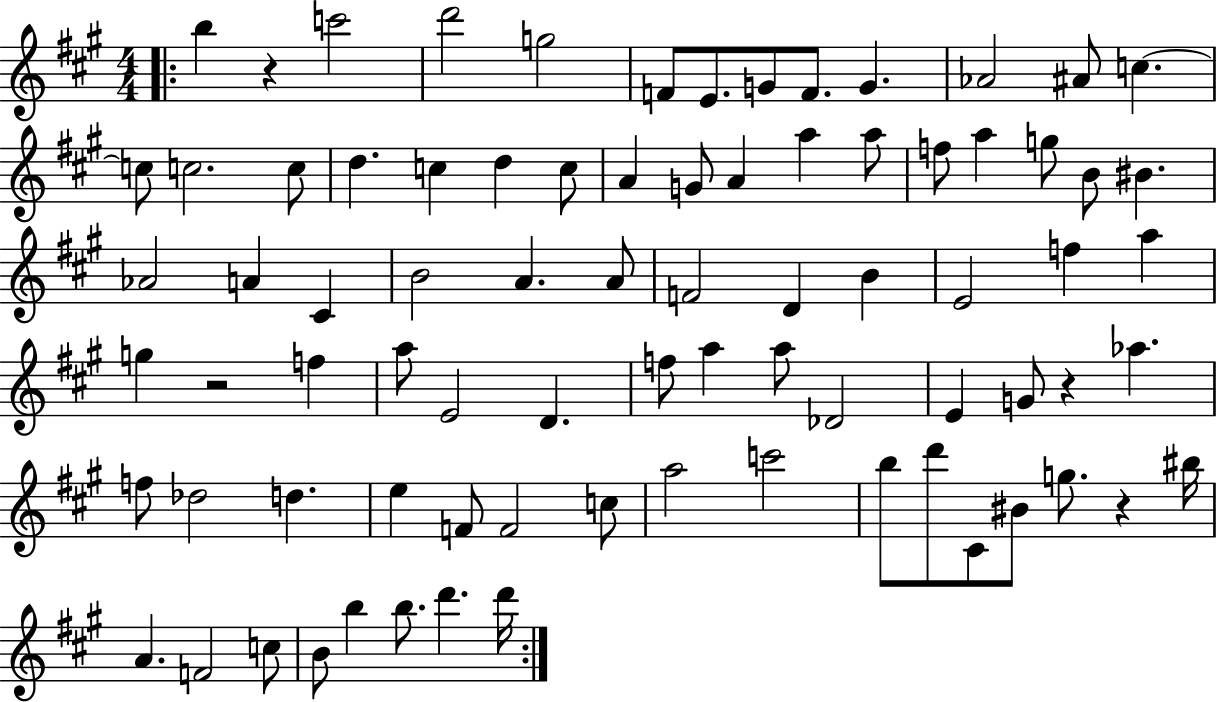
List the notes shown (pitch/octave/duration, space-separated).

B5/q R/q C6/h D6/h G5/h F4/e E4/e. G4/e F4/e. G4/q. Ab4/h A#4/e C5/q. C5/e C5/h. C5/e D5/q. C5/q D5/q C5/e A4/q G4/e A4/q A5/q A5/e F5/e A5/q G5/e B4/e B#4/q. Ab4/h A4/q C#4/q B4/h A4/q. A4/e F4/h D4/q B4/q E4/h F5/q A5/q G5/q R/h F5/q A5/e E4/h D4/q. F5/e A5/q A5/e Db4/h E4/q G4/e R/q Ab5/q. F5/e Db5/h D5/q. E5/q F4/e F4/h C5/e A5/h C6/h B5/e D6/e C#4/e B#4/e G5/e. R/q B#5/s A4/q. F4/h C5/e B4/e B5/q B5/e. D6/q. D6/s